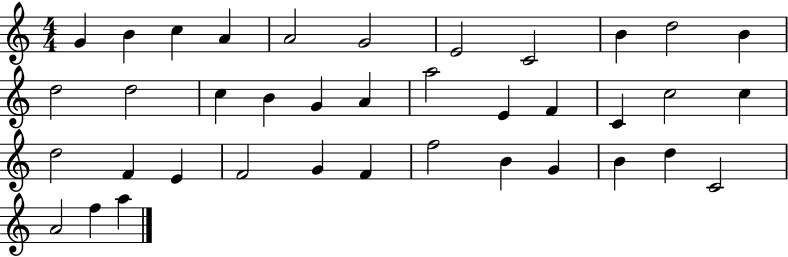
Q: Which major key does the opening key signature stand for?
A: C major